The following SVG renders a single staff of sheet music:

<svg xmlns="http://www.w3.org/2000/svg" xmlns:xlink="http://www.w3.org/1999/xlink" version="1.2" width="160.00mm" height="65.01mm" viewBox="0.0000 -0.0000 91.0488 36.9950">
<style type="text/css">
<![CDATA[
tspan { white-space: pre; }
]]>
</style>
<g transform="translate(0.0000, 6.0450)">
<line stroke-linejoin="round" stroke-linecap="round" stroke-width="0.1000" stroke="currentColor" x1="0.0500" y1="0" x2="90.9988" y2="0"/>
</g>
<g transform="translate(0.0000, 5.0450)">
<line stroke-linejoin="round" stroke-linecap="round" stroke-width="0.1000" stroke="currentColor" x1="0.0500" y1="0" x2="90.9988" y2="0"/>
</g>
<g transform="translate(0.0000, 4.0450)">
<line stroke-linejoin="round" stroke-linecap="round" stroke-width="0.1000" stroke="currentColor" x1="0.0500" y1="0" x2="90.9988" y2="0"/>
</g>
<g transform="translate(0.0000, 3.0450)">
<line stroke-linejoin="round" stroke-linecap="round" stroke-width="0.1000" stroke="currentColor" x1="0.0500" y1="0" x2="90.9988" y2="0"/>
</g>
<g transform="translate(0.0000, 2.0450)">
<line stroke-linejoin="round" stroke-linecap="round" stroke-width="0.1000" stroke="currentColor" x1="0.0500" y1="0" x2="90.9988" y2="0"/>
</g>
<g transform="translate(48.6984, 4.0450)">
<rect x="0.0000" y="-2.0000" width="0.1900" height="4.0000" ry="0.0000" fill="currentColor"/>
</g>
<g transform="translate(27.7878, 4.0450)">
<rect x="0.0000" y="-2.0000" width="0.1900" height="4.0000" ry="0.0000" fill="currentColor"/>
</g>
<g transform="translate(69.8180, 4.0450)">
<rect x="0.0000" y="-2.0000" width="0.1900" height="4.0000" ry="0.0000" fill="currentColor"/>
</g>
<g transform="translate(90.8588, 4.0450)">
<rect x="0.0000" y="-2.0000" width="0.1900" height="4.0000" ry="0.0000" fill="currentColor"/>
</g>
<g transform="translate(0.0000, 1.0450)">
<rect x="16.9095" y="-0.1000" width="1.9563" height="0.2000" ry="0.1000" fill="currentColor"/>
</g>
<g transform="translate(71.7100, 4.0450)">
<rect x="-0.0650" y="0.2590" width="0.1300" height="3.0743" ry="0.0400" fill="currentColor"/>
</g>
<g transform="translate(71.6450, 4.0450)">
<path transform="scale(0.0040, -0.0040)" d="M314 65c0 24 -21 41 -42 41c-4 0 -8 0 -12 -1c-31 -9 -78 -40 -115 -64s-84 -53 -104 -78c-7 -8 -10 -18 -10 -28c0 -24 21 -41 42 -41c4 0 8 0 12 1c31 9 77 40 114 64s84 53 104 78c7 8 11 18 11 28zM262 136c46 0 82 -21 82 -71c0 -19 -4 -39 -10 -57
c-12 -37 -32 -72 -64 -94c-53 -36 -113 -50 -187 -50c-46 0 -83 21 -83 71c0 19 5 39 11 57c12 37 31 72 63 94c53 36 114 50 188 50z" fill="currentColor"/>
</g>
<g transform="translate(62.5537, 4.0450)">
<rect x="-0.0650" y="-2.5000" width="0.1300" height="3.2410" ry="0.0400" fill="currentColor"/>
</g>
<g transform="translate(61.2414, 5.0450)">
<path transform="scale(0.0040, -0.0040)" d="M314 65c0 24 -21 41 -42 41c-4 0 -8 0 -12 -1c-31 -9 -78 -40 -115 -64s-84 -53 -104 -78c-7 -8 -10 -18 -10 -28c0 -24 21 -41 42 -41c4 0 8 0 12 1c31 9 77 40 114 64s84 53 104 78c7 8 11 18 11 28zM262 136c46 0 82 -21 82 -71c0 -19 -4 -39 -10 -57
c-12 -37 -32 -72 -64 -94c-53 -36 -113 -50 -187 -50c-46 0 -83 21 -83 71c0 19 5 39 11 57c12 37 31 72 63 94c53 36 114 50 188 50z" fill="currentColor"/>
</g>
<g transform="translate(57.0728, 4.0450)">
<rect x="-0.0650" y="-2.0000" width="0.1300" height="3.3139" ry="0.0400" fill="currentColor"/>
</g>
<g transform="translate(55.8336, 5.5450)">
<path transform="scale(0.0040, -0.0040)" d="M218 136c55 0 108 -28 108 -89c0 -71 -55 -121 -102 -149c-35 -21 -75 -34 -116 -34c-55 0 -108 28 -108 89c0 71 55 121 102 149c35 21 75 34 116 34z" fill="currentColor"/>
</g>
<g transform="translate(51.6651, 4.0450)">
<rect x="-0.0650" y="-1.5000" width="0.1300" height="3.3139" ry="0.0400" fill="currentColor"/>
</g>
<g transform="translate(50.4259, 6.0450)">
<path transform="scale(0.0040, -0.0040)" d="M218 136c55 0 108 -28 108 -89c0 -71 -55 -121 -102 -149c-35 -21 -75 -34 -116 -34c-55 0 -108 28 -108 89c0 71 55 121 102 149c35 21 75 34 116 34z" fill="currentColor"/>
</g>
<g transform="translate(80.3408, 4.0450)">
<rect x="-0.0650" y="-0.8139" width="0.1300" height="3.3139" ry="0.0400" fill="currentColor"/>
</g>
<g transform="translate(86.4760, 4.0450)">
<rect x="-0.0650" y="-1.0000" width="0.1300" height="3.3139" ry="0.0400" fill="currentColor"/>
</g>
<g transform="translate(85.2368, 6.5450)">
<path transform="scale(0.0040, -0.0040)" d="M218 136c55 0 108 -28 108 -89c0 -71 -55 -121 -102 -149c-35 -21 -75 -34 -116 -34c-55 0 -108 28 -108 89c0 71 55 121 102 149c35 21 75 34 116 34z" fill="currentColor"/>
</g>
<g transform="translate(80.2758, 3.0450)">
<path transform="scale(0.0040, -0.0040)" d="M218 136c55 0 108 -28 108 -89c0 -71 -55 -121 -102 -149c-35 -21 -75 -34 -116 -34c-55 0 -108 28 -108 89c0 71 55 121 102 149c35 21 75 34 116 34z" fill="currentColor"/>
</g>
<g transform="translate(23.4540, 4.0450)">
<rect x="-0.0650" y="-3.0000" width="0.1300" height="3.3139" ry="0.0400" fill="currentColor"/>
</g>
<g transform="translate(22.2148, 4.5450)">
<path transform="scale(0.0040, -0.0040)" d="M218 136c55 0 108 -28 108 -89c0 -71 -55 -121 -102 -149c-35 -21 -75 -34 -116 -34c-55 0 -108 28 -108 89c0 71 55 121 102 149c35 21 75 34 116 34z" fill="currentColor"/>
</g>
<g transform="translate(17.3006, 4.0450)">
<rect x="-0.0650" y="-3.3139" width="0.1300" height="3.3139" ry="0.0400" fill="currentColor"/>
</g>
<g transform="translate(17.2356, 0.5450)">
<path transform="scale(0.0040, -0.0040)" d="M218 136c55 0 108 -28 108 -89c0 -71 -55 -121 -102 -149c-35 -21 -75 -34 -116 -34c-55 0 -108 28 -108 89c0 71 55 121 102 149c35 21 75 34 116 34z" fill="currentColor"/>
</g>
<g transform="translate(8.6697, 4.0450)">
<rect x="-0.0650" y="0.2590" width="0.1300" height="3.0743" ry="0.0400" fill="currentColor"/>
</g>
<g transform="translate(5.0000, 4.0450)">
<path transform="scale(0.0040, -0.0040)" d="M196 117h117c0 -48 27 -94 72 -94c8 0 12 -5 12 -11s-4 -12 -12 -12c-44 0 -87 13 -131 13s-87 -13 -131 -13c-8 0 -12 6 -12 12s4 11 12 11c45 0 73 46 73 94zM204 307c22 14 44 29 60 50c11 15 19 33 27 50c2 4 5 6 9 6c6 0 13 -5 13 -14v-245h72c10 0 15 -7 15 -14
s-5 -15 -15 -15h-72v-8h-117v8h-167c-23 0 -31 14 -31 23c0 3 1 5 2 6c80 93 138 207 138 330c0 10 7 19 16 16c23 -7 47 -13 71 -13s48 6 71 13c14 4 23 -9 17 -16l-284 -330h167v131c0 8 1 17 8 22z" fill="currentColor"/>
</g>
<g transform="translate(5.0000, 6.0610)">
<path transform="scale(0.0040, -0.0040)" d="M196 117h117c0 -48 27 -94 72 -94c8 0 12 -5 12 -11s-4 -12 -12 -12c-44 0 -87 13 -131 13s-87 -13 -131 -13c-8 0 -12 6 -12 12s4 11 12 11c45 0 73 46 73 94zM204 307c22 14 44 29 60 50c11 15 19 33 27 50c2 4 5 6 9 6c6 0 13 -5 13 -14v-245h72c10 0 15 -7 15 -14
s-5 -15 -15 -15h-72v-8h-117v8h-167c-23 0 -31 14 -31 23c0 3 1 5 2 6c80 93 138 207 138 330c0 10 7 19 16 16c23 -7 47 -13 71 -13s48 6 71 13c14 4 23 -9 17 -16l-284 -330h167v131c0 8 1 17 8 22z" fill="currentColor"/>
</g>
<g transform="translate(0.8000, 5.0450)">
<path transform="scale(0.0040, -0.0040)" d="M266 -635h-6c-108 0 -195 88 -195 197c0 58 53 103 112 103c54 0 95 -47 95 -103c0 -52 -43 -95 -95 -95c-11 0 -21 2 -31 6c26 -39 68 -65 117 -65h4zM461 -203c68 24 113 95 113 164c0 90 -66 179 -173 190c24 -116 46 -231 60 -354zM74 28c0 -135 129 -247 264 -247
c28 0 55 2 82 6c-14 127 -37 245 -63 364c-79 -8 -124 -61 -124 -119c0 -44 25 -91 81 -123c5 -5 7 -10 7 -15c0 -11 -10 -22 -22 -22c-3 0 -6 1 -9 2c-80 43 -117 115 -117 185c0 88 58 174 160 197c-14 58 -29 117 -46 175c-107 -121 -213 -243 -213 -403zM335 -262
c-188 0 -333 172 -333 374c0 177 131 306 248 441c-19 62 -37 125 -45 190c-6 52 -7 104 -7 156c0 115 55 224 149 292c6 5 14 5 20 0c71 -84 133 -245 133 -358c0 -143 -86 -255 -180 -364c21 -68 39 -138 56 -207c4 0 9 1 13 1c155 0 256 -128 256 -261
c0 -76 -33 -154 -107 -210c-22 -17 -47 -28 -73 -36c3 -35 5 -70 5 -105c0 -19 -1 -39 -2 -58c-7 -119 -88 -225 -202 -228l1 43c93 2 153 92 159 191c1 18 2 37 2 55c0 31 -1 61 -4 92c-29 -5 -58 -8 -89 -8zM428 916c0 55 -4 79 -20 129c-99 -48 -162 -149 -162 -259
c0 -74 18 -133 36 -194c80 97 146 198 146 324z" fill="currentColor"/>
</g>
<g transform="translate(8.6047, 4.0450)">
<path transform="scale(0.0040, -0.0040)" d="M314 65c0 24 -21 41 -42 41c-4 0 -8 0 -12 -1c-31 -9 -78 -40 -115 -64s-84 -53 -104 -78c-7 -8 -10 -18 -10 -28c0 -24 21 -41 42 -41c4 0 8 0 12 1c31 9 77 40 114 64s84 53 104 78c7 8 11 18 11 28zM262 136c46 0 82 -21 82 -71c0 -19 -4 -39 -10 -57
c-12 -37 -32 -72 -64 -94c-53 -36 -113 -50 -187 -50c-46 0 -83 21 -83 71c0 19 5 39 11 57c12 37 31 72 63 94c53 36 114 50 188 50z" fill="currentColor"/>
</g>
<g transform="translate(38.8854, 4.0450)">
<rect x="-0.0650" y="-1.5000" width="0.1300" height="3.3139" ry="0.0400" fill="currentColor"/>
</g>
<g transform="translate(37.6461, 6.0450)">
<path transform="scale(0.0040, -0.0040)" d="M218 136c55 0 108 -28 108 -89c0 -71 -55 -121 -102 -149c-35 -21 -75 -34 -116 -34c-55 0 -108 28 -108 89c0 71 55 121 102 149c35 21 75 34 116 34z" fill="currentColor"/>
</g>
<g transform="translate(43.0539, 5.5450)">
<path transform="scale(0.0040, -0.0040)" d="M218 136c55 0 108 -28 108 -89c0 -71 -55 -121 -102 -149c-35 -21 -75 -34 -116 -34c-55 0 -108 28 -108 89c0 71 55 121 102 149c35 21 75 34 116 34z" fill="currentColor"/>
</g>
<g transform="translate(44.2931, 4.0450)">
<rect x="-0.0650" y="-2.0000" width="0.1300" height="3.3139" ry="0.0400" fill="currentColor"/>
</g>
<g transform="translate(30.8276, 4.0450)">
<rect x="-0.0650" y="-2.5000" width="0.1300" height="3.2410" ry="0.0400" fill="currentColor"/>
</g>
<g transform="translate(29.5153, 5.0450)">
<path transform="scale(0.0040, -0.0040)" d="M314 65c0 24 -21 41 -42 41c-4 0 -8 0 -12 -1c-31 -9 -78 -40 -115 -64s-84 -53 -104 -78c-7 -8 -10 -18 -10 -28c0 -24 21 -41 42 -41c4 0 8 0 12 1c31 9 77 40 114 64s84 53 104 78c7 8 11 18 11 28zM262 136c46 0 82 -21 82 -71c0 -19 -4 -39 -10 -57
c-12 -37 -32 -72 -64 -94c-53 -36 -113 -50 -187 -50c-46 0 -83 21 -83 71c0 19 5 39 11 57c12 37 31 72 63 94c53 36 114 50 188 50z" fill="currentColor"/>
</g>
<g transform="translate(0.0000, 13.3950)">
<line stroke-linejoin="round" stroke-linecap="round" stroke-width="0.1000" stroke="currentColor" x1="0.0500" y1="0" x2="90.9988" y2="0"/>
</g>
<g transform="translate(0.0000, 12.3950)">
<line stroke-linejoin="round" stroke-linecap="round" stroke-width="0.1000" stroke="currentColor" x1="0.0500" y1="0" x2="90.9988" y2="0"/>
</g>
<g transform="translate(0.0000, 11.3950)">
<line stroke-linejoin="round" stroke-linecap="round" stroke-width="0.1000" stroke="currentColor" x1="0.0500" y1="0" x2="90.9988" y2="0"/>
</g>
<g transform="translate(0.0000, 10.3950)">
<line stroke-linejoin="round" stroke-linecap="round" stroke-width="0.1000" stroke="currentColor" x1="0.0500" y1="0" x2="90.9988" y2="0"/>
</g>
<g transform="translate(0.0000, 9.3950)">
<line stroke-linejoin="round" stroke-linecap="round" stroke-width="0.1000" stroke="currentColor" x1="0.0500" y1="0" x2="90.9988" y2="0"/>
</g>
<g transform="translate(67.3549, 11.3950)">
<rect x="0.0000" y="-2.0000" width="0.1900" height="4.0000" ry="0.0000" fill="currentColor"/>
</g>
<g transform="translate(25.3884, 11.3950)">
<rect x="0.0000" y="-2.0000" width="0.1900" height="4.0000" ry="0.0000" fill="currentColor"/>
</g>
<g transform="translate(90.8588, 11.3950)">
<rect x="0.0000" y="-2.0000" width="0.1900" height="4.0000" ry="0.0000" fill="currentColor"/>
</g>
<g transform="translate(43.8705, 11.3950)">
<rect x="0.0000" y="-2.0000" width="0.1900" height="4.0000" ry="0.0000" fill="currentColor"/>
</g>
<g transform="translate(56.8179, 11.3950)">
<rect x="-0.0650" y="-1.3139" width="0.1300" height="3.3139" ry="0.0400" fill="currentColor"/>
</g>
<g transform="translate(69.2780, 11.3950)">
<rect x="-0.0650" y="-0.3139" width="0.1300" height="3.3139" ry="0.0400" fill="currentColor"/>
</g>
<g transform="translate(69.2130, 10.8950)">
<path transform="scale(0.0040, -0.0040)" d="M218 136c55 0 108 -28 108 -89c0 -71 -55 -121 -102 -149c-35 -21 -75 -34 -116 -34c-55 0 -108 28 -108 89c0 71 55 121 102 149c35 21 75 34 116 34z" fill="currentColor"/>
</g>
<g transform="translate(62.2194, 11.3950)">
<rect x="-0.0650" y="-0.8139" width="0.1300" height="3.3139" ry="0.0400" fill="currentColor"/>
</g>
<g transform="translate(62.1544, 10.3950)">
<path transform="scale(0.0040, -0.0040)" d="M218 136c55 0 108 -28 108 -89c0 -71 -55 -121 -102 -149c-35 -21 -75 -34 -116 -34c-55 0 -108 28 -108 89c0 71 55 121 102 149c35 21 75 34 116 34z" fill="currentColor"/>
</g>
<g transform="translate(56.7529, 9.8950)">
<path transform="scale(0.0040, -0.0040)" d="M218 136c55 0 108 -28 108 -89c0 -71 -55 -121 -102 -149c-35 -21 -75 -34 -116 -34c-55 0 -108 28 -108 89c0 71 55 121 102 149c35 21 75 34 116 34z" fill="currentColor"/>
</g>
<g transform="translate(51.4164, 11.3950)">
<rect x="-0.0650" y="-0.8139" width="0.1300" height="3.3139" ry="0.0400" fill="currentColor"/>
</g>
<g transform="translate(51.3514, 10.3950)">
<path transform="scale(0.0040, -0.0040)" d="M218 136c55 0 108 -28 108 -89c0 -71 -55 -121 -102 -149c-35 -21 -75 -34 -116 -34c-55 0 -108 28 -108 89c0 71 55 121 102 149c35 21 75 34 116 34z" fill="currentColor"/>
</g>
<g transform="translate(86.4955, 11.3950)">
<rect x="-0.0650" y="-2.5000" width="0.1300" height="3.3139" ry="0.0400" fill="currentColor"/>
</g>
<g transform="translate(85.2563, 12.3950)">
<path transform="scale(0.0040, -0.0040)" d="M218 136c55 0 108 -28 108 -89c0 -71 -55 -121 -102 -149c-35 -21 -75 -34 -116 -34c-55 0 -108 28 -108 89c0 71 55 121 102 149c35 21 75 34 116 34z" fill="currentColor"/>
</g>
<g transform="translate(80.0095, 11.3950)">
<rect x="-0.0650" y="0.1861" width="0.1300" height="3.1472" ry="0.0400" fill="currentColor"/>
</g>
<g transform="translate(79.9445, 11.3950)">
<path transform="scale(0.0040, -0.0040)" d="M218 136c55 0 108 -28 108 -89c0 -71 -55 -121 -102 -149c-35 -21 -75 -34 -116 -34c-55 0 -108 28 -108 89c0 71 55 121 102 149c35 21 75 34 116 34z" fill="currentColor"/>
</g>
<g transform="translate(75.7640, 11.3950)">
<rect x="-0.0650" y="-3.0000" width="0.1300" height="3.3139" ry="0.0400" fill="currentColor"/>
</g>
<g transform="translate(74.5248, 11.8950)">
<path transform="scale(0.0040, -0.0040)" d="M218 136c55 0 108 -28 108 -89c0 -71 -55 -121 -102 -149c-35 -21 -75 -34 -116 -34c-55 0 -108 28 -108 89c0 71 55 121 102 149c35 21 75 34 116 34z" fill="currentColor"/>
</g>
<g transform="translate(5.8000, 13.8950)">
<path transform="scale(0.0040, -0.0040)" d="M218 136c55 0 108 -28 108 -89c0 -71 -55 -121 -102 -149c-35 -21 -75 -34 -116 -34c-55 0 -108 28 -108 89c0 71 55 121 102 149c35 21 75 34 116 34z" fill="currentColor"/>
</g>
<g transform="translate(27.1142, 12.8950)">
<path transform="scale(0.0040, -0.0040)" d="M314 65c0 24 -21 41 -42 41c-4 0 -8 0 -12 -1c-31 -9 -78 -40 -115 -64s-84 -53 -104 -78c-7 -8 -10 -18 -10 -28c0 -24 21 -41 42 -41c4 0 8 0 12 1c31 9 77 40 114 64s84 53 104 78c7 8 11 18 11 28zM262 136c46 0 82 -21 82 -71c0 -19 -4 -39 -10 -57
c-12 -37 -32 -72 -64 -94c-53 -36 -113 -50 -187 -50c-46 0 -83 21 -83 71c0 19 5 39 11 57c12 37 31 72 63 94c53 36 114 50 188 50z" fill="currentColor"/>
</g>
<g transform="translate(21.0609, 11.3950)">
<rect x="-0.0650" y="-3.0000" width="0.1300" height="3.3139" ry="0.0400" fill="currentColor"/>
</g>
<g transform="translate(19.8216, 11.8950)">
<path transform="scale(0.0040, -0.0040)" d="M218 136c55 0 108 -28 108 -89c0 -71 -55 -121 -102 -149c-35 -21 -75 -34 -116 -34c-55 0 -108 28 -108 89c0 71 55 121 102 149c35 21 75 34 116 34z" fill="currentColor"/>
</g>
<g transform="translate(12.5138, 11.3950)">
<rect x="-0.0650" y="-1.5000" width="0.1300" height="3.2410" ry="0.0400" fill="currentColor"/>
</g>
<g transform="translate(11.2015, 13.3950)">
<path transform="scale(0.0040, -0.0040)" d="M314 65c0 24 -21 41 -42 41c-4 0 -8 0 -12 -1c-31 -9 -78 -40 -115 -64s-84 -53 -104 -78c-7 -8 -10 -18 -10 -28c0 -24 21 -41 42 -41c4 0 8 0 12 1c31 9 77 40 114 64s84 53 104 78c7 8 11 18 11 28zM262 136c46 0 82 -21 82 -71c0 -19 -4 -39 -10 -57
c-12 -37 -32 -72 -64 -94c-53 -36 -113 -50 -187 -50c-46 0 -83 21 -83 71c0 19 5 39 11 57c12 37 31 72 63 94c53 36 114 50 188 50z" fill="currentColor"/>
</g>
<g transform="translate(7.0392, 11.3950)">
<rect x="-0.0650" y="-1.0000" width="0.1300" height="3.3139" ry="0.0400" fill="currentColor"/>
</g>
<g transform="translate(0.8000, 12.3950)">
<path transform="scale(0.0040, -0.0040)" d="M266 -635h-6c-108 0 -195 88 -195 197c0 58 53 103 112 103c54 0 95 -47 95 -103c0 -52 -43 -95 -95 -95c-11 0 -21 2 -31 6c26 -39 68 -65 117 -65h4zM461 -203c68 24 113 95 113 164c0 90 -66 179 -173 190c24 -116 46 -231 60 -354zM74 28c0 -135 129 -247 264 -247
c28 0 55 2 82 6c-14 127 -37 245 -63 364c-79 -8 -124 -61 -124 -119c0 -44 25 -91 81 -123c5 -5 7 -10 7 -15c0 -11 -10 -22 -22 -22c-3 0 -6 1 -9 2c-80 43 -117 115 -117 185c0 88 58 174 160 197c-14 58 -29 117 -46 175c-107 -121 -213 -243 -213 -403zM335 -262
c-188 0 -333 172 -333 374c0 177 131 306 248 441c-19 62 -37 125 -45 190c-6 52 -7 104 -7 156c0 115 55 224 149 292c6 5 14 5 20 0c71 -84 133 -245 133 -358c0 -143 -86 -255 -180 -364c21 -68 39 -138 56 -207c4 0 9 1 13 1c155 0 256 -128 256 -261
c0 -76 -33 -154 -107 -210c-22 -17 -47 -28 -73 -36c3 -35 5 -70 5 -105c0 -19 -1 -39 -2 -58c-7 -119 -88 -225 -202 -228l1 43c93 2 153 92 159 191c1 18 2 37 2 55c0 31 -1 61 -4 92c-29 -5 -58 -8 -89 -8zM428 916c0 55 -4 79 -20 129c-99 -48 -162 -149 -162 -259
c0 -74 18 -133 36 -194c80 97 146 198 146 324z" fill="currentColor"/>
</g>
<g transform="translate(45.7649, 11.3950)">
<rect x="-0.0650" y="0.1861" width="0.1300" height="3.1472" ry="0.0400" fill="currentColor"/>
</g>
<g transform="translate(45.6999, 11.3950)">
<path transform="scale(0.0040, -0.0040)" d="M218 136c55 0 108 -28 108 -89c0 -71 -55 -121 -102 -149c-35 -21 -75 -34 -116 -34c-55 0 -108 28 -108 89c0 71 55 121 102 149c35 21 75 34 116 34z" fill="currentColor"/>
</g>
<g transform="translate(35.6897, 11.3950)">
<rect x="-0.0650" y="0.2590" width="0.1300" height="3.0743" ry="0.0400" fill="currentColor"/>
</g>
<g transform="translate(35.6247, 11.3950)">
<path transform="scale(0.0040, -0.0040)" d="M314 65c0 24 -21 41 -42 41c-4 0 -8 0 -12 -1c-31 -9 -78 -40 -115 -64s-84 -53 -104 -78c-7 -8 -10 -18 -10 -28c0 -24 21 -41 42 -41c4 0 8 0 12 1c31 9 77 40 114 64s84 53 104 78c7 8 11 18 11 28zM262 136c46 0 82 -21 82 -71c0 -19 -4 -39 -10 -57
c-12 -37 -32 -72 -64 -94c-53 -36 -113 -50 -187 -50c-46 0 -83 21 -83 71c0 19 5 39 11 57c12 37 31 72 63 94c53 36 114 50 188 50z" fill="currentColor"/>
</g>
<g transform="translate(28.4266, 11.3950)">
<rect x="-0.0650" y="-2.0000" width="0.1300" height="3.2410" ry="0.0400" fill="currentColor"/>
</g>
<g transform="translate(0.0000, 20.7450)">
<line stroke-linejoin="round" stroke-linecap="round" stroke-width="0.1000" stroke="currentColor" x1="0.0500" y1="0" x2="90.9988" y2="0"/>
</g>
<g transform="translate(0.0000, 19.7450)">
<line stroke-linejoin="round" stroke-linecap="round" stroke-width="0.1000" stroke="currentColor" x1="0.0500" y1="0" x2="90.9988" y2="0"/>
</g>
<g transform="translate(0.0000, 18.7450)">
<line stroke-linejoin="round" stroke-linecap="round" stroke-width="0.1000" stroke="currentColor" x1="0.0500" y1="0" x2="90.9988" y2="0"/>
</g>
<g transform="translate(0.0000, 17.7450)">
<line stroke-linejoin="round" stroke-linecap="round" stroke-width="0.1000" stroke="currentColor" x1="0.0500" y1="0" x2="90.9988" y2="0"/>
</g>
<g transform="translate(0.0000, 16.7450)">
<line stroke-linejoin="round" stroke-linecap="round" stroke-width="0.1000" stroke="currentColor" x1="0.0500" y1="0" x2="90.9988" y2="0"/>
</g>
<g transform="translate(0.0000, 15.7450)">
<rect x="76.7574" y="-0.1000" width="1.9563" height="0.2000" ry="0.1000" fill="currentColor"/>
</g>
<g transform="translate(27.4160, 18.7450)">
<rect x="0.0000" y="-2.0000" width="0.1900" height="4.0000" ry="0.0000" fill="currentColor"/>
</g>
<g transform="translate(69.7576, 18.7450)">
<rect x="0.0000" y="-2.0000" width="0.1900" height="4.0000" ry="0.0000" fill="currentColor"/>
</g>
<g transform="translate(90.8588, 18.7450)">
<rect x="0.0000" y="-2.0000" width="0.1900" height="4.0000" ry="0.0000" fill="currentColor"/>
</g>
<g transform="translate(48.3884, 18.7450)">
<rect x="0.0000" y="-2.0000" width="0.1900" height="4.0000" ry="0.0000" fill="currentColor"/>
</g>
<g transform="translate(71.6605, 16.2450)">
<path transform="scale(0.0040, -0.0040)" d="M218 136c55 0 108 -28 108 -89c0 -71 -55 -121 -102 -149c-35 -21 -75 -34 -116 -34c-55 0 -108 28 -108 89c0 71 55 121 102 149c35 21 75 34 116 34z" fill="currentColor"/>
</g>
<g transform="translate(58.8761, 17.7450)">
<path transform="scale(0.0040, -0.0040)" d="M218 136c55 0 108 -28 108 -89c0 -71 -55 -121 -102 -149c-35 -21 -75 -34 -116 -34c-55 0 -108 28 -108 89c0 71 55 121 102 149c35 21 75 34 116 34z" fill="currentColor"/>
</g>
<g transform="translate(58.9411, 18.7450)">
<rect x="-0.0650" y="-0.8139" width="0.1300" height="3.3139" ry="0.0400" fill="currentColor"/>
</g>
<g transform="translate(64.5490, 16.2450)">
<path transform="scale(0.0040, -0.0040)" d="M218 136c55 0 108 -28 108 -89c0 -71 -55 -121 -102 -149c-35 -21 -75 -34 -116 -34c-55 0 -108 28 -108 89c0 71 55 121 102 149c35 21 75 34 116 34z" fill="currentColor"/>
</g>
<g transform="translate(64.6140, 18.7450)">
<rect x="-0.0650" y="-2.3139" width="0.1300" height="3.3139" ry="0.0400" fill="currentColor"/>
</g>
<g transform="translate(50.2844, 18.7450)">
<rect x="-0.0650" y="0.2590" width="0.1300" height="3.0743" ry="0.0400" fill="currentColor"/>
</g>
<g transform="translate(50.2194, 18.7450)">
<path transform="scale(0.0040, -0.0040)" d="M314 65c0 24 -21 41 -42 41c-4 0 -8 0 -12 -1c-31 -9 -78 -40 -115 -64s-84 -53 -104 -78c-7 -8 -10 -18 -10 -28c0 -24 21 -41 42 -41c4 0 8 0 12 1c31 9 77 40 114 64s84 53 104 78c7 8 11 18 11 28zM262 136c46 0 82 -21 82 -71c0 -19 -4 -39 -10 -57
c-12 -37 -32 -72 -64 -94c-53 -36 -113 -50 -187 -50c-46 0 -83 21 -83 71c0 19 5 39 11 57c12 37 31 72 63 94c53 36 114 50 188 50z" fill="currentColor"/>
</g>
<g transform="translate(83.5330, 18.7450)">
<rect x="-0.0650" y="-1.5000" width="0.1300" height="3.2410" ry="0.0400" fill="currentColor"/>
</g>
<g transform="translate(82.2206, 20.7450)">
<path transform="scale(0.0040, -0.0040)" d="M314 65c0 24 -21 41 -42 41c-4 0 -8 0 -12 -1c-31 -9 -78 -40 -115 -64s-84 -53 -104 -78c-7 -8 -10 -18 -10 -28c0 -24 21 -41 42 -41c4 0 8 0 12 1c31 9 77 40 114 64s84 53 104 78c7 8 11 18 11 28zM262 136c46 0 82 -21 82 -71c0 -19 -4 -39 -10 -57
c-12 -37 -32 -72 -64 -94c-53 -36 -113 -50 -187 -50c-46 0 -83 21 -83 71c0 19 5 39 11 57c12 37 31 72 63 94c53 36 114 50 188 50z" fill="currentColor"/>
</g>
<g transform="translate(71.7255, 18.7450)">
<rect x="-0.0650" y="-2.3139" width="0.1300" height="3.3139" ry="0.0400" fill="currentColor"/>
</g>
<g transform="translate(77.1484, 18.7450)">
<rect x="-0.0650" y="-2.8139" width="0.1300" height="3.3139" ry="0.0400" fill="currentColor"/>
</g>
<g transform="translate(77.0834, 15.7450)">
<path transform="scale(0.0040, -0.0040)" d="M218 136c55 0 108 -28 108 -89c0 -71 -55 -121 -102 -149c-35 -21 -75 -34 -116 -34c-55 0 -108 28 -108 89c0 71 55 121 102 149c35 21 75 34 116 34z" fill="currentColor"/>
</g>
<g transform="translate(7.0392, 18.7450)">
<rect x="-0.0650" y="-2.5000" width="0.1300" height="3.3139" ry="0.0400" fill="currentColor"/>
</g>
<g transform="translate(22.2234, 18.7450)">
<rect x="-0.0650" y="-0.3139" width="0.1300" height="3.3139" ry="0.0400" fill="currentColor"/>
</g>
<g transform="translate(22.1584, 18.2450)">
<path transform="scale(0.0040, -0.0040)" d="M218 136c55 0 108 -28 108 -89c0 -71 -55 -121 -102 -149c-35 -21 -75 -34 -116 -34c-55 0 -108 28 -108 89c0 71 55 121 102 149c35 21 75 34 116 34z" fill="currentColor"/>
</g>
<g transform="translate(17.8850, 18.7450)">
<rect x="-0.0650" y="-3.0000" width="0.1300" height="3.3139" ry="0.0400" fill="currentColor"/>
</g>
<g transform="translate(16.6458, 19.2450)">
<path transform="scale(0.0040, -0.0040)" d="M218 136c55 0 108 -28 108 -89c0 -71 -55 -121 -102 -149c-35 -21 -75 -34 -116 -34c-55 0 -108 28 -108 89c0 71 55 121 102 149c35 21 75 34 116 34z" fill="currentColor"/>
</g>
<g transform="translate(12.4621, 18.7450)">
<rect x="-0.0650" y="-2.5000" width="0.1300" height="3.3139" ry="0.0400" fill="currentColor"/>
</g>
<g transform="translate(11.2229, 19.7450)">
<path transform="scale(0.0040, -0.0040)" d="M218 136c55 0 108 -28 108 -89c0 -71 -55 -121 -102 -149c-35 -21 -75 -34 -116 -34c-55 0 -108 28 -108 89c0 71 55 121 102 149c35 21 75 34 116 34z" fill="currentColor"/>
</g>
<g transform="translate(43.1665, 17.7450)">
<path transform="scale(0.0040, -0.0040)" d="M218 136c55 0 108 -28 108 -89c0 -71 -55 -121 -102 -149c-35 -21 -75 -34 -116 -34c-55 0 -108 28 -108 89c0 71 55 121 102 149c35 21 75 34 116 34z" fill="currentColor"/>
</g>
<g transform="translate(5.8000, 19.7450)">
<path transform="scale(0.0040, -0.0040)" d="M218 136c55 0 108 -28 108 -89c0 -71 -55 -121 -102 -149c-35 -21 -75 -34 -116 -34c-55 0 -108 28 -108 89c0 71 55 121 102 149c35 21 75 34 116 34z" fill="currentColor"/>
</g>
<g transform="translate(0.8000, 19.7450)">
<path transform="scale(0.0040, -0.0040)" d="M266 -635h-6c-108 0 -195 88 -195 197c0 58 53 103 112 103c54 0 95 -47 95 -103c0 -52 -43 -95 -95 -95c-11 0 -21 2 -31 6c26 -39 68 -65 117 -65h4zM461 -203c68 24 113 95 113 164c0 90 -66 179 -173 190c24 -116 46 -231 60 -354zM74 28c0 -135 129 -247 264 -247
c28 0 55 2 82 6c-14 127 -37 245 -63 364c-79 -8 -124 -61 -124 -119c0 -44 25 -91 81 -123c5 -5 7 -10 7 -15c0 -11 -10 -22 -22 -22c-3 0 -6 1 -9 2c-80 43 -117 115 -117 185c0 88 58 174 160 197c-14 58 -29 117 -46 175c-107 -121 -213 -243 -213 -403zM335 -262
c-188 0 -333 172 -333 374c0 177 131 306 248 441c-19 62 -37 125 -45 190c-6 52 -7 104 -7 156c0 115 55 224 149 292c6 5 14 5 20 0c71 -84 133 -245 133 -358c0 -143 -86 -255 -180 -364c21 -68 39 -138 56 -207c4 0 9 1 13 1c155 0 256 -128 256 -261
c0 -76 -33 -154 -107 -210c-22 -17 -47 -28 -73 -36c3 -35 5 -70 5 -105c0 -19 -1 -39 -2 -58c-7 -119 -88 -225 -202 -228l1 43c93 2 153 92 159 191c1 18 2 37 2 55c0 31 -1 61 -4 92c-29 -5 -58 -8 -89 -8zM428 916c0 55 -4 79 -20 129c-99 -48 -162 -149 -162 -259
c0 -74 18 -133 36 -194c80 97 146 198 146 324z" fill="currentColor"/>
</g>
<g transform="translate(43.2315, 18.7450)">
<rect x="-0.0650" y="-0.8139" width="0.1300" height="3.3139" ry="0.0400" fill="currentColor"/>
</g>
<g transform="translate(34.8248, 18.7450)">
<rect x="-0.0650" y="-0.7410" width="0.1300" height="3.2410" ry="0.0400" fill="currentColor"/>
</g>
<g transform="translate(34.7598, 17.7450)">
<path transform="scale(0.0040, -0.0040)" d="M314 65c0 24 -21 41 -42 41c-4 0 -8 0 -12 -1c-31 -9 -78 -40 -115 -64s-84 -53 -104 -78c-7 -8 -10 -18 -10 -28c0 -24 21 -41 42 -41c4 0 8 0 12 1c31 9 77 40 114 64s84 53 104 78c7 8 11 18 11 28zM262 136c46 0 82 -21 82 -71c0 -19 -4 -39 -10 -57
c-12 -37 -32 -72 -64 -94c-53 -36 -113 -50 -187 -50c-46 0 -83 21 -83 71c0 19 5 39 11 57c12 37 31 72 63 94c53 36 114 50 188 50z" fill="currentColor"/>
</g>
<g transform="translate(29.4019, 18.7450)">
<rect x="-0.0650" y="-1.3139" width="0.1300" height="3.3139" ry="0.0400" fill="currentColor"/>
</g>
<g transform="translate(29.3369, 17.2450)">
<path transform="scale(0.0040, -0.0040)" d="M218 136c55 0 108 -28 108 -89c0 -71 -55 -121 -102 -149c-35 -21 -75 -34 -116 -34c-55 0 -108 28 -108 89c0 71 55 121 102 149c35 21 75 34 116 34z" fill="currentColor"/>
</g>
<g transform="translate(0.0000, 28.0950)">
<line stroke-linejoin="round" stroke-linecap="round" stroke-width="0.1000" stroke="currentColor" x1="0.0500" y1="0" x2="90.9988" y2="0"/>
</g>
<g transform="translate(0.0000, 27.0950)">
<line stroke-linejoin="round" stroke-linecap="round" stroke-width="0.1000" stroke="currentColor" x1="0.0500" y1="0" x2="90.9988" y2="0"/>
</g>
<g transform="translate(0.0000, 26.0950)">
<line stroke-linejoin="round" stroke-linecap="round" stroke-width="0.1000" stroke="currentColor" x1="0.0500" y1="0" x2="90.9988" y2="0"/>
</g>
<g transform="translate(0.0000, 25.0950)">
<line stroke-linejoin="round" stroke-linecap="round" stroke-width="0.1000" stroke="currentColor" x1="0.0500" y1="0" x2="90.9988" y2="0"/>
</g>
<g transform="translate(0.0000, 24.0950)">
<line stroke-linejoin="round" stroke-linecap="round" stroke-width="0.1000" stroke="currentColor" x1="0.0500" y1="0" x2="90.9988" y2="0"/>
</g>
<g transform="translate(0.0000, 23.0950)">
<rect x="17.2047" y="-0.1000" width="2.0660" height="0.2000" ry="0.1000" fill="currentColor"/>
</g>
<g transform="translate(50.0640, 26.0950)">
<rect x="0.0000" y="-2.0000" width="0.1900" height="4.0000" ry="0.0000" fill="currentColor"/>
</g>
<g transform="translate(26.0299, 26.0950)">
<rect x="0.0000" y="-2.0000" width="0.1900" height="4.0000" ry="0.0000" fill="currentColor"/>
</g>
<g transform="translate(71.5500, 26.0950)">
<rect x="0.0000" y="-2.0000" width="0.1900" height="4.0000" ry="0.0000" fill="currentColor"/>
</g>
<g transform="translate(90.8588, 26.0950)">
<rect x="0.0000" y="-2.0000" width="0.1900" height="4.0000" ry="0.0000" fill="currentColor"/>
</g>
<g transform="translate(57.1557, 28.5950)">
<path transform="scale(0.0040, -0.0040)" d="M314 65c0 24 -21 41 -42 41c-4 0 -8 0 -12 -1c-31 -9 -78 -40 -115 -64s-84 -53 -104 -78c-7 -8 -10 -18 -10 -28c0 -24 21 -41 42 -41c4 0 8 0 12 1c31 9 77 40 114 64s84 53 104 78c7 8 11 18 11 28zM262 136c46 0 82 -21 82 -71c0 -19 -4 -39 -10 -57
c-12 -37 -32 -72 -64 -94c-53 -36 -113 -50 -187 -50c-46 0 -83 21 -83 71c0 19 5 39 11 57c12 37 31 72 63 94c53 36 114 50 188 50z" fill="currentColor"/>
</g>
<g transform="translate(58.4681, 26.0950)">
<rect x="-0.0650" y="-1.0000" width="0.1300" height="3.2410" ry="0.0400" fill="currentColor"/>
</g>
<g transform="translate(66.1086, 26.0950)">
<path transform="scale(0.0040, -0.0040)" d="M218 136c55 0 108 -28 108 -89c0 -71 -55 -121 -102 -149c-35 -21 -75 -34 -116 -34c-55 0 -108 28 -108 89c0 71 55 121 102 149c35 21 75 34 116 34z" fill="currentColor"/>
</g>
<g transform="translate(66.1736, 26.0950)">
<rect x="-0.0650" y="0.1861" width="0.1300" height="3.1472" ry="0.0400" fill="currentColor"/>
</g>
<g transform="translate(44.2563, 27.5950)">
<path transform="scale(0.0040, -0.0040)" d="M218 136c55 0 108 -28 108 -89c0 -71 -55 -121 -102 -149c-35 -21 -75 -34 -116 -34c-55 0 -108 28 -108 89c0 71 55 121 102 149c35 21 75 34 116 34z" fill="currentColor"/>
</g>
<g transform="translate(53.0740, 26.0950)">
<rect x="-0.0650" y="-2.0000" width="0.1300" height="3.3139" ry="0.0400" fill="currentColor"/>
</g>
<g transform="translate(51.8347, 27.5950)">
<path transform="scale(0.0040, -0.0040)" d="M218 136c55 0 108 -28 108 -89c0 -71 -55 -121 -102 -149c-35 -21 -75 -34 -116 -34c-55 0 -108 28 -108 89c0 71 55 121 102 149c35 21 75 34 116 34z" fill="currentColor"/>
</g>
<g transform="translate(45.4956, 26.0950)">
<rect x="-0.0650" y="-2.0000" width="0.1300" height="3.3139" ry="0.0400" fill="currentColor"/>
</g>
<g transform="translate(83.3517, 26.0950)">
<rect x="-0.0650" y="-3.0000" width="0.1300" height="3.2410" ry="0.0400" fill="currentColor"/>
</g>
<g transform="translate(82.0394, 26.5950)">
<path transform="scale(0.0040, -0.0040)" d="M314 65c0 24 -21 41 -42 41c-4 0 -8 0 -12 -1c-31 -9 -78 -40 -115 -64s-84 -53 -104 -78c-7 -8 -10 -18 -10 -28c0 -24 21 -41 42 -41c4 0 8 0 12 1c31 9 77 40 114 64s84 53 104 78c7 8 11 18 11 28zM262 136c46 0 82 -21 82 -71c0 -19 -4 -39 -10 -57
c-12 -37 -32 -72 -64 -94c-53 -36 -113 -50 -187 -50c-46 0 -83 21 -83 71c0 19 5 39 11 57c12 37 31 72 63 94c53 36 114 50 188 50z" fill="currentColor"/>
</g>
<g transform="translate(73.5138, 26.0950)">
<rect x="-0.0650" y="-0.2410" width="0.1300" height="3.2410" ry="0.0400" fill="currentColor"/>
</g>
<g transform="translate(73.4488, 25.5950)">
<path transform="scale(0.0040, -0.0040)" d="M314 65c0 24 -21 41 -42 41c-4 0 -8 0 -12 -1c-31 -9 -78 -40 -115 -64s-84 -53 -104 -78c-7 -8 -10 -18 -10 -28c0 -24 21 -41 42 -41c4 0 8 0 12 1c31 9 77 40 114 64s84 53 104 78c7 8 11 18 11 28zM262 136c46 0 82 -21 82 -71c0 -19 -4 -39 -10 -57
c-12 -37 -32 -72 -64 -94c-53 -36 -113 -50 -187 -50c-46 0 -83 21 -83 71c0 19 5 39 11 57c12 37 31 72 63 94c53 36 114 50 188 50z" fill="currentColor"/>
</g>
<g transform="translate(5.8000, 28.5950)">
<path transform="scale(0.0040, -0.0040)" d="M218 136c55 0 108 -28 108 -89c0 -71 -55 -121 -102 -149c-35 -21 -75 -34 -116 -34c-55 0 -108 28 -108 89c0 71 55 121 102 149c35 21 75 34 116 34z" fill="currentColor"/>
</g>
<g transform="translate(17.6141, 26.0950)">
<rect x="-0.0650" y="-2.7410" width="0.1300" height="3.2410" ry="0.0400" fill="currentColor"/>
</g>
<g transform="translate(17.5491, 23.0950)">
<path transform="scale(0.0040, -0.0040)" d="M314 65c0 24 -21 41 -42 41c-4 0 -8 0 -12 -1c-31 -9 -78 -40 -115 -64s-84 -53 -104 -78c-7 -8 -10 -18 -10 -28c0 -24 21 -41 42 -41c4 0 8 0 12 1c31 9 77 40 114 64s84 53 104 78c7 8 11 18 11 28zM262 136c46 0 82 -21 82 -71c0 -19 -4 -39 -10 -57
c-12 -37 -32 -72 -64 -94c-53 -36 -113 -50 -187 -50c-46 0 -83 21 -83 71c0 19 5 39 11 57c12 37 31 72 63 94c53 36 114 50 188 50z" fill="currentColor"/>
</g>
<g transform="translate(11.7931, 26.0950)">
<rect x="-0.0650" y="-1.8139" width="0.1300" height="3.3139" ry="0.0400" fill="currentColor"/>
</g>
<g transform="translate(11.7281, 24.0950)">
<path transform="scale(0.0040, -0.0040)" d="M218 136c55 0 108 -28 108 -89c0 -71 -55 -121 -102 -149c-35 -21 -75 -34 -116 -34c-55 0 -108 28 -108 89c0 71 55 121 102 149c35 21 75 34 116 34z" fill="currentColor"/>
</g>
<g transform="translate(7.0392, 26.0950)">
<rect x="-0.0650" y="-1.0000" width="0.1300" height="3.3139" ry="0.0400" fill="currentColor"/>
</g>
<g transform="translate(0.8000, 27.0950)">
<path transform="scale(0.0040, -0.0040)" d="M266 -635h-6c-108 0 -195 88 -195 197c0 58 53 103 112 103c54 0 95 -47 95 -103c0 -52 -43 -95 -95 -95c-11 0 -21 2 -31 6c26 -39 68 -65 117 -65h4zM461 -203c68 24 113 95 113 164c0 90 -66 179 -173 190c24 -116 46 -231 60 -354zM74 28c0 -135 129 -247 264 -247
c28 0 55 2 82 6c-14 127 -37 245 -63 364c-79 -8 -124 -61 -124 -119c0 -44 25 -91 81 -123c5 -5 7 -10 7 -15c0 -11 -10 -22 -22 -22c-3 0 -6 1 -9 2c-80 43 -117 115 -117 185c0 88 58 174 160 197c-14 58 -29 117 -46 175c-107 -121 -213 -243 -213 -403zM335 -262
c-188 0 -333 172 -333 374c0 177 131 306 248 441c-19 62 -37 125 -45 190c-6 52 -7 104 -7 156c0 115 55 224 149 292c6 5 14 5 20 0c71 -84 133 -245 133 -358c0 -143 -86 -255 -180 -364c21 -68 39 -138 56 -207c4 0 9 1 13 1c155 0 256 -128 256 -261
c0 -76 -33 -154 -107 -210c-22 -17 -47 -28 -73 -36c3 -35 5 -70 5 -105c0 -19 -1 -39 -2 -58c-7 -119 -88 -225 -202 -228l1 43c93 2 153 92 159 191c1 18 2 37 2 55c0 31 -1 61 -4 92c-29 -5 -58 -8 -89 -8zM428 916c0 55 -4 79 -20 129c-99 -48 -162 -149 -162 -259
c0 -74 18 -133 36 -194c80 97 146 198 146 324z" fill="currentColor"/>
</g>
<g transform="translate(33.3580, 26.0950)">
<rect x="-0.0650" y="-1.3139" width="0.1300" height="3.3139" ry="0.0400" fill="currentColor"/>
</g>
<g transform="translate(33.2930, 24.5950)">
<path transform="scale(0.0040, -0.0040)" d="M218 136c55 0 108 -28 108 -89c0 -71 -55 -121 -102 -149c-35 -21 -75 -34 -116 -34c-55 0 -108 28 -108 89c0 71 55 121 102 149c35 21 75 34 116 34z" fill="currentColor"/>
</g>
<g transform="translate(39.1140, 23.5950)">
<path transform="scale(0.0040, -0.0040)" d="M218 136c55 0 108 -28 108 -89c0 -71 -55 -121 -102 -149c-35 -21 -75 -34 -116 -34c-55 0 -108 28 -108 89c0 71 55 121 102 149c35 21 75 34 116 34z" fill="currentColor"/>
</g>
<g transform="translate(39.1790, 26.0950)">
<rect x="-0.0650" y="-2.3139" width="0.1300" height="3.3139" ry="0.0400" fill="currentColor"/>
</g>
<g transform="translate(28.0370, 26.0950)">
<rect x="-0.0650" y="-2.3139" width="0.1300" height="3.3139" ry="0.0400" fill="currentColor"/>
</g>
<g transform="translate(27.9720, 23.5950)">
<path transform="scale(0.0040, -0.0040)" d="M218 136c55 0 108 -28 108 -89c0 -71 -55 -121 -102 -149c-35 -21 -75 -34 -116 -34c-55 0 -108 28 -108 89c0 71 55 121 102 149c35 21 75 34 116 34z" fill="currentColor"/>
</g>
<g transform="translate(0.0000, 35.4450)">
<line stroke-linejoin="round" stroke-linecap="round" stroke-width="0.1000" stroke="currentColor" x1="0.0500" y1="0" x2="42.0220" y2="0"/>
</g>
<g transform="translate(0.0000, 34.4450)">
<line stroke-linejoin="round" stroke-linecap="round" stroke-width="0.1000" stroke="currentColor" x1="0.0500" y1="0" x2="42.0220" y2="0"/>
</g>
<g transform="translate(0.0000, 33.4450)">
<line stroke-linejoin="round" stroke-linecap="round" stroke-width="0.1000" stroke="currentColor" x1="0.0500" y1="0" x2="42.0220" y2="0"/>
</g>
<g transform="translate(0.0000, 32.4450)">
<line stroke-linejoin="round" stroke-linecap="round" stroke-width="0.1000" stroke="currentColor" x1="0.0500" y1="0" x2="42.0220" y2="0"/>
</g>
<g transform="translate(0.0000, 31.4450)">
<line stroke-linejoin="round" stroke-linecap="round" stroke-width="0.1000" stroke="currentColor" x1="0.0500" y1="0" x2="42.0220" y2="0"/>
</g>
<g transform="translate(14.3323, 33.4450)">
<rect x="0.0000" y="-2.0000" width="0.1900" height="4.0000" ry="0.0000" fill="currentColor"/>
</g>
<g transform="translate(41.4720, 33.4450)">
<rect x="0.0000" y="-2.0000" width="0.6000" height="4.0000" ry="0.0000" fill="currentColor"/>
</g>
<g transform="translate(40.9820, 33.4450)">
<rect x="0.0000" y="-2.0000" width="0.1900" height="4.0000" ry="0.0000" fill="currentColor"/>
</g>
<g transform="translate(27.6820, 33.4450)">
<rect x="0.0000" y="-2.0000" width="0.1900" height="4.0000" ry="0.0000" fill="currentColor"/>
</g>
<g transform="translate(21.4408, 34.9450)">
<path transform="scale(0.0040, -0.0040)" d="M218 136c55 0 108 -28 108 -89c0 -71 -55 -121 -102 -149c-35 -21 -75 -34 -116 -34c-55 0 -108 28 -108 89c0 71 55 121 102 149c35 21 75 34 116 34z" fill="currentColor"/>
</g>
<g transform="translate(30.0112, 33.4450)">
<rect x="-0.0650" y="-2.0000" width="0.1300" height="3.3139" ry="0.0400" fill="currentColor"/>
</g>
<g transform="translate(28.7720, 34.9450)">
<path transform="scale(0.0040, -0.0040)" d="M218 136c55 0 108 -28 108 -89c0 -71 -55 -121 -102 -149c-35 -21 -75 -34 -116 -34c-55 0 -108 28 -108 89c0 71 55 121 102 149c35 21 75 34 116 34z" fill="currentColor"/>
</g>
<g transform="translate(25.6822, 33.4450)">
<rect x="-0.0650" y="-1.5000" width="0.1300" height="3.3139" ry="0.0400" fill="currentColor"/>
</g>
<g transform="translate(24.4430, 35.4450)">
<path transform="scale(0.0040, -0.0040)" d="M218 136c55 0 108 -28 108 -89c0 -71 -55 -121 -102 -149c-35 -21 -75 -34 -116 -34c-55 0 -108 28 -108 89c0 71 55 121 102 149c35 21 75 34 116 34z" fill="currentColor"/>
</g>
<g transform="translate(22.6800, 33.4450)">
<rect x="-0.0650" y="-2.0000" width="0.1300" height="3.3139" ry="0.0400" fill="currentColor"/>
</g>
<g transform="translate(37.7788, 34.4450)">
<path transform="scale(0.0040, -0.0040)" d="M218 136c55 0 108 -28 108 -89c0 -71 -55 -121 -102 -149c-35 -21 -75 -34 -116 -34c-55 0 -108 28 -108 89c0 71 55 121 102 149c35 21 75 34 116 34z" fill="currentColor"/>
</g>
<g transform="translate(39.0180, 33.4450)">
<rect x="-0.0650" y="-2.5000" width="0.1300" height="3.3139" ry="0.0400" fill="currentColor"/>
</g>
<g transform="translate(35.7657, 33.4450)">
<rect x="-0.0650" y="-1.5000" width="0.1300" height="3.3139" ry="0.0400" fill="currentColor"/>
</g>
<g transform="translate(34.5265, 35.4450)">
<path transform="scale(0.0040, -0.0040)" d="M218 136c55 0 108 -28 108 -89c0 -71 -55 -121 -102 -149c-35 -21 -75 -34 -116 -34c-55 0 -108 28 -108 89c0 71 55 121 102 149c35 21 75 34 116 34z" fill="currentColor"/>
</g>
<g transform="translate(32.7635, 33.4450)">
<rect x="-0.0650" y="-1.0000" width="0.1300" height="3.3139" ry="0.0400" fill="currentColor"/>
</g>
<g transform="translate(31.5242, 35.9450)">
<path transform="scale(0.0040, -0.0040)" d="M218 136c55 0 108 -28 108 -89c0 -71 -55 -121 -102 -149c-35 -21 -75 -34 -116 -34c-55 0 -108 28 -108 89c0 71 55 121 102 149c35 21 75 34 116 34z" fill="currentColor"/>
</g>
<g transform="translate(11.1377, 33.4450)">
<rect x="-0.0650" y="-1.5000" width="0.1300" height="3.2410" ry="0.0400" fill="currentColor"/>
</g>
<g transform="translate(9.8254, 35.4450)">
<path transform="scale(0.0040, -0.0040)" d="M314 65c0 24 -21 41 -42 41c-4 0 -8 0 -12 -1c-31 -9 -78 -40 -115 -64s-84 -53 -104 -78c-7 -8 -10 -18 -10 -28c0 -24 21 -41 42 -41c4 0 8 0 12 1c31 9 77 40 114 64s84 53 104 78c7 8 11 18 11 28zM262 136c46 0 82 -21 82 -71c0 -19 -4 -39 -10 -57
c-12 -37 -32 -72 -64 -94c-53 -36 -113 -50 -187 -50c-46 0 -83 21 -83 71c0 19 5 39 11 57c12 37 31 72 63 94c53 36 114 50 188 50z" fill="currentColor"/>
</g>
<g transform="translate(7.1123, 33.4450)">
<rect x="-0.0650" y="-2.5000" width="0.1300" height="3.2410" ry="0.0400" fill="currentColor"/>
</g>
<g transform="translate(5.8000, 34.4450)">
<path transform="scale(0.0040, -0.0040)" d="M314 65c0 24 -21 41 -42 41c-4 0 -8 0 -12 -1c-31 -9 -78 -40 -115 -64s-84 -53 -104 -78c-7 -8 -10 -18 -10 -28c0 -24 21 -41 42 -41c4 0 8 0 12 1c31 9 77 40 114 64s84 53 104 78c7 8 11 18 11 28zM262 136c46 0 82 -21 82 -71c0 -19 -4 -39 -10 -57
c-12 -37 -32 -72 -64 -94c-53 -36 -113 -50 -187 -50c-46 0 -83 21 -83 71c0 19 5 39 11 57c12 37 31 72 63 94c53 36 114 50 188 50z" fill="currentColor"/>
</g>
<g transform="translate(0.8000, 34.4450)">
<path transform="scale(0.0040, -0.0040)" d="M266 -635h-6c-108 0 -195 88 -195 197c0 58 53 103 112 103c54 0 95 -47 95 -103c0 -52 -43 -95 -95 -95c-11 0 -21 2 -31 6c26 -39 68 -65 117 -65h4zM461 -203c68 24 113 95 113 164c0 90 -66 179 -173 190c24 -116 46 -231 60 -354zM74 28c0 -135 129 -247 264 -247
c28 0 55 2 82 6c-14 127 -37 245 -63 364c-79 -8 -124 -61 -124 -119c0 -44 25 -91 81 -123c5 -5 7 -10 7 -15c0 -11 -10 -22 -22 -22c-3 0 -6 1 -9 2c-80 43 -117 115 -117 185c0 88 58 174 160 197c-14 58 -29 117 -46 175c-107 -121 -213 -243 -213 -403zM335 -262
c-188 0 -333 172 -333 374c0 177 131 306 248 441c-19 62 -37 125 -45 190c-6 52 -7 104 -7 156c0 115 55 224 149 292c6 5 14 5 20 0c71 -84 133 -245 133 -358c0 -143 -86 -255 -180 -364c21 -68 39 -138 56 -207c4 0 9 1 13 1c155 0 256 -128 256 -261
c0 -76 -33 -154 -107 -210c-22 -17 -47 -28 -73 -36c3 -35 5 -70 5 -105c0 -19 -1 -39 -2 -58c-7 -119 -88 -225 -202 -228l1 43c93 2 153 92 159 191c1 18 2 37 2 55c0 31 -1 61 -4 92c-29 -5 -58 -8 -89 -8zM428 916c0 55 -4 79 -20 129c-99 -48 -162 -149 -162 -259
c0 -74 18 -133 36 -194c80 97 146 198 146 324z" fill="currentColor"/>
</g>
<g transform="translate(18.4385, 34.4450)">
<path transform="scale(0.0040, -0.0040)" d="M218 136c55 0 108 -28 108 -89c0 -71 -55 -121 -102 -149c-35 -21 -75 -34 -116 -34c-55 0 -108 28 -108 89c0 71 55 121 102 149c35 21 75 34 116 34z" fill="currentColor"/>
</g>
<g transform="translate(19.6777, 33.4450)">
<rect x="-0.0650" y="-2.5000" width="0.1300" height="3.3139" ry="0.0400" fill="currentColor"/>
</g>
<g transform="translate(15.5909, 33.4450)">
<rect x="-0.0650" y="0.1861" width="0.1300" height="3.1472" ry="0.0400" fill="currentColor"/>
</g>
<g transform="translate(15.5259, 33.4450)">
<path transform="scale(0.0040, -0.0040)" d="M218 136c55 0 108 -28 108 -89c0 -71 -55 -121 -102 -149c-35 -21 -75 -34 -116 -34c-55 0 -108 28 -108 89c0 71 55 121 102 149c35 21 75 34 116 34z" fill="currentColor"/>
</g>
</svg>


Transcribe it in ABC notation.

X:1
T:
M:4/4
L:1/8
K:C
B4 b2 A2 | G4 E2 F2 | E2 F2 G4 | B4 d2 D2 |
D2 E4 A2 | F4 B4 | B2 d2 e2 d2 | c2 A2 B2 G2 |
G2 G2 A2 c2 | e2 d4 d2 | B4 d2 g2 | g2 a2 E4 |
D2 f2 a4 | g2 e2 g2 F2 | F2 D4 B2 | c4 A4 |
G4 E4 | B2 G2 F2 E2 | F2 D2 E2 G2 |]